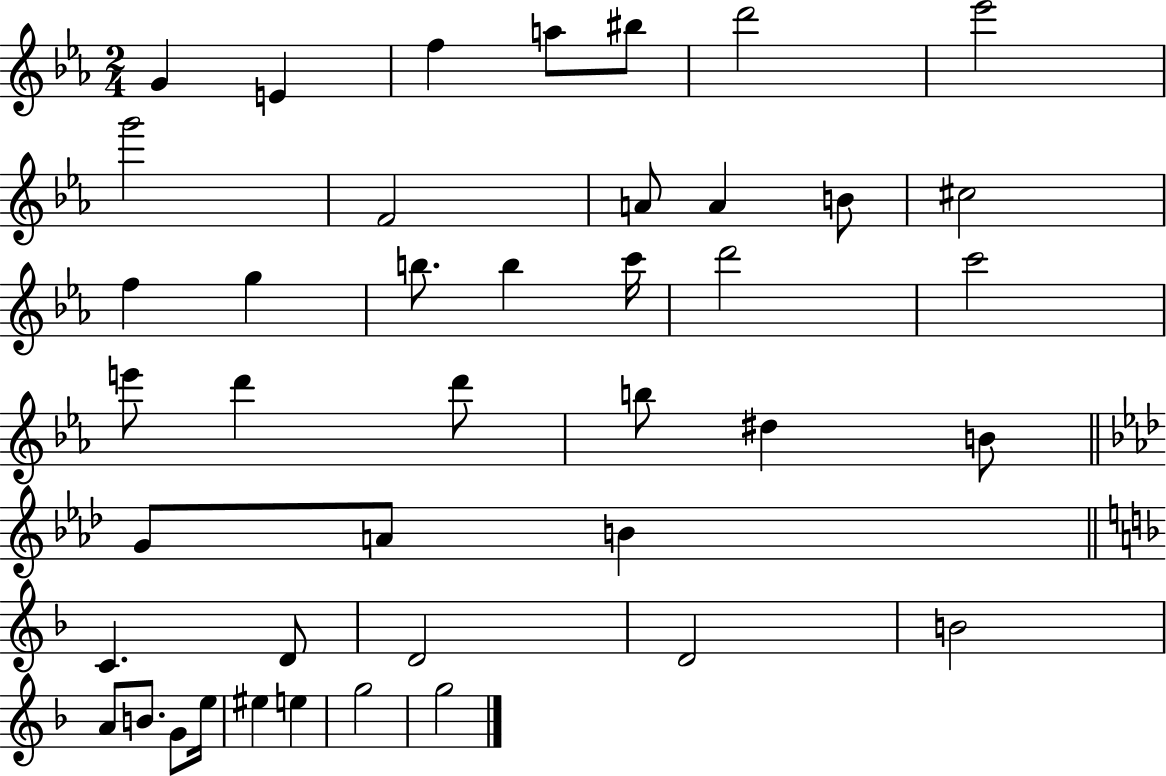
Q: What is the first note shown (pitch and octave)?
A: G4